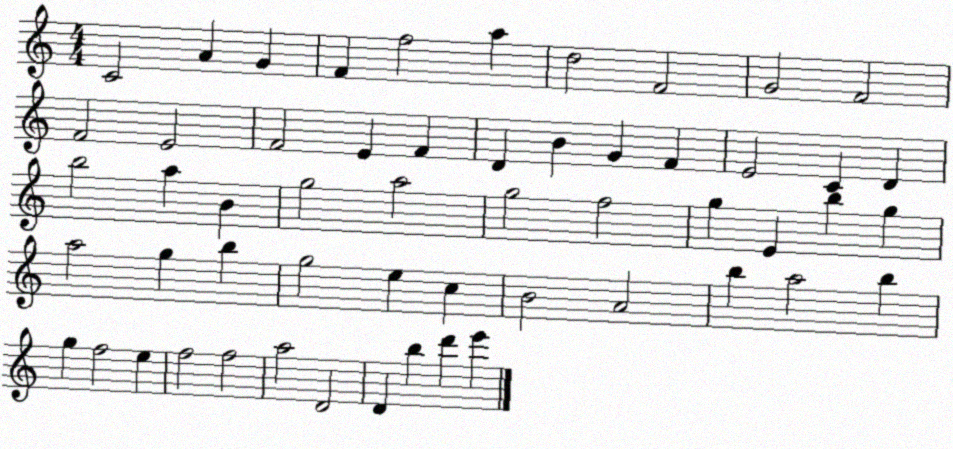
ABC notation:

X:1
T:
M:4/4
L:1/8
K:C
C4 A2 G2 | F2 f4 a2 | d4 F4 | G4 F4 |
F4 E4 | F4 E2 F2 | D2 B2 G2 F2 | E4 C2 D2 |
b4 a2 B2 | g4 a4 | g4 f4 | g2 E2 b2 g2 |
a4 g2 b2 | g4 e2 c2 | B4 A4 | b2 a4 b2 |
g2 f4 e2 | f4 f4 | a4 D4 | D2 b2 d'2 e'2 |]